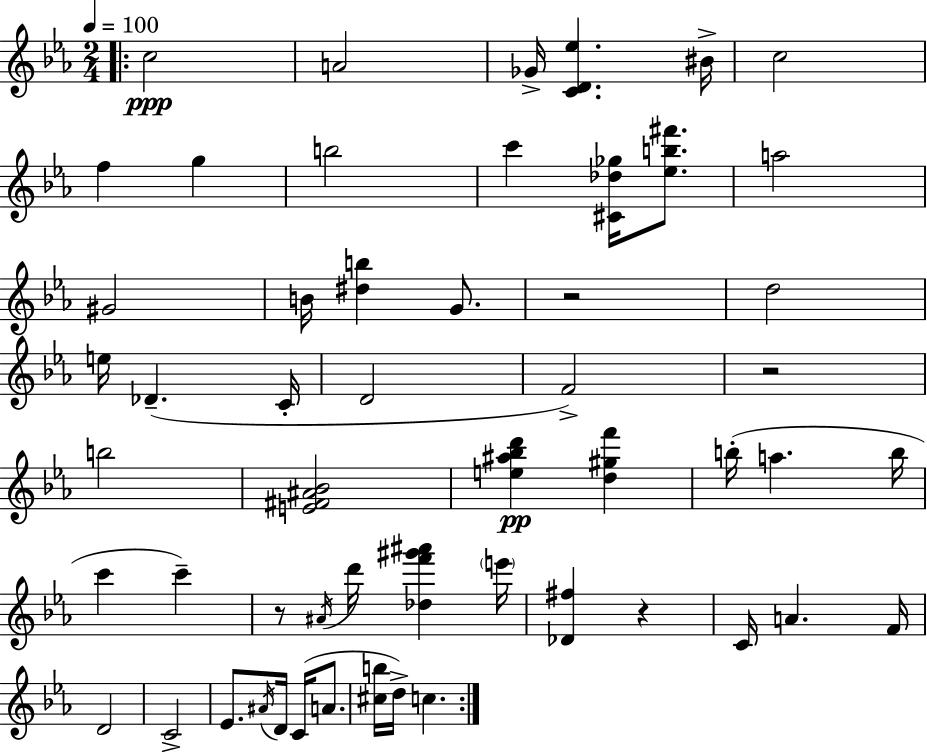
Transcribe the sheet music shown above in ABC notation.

X:1
T:
M:2/4
L:1/8
Q:1/4=100
K:Eb
|: !ppp!c4 | =A4 | !accent!_G/2 [CDe]3 !accent!^B/2 | c4 |
f2 g2 | =b4 | c'2 [^C_d_g]/2 [e=b^f']3/2 | =a4 |
^G4 | =B/2 [^d=b]2 G3/2 | z4 | d4 |
=e/2 (!tenuto!_D3 .C/2 | D4 | !accent!F4) | z4 |
=b4 | [=E^F^AB]4 | !pp![=e^abd']2 [d^gf']2 | (.=b/2 =a3 =b/2 |
c'2 !tenuto!c'2) | z {/^A/2} d'/2 [_df'^g'^a']2 =e'/2 | [_D^f]2 z2 | C/2 =A3 F/2 |
D4 | !accent!C4 | E3/2 {/^A/2} D/2 (C/2 =A3/2 | [^c=b]/2 !accent!d/2) =c3 :|